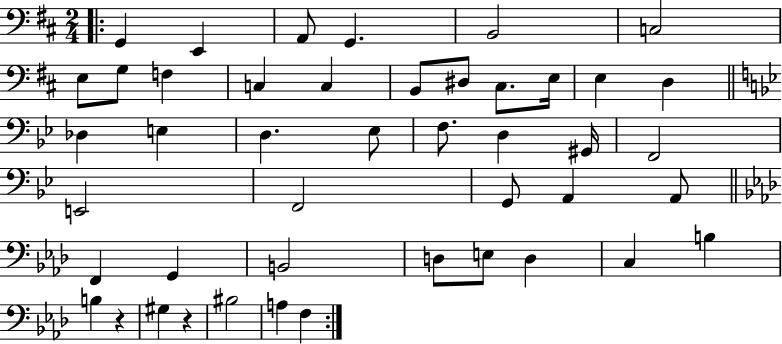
G2/q E2/q A2/e G2/q. B2/h C3/h E3/e G3/e F3/q C3/q C3/q B2/e D#3/e C#3/e. E3/s E3/q D3/q Db3/q E3/q D3/q. Eb3/e F3/e. D3/q G#2/s F2/h E2/h F2/h G2/e A2/q A2/e F2/q G2/q B2/h D3/e E3/e D3/q C3/q B3/q B3/q R/q G#3/q R/q B#3/h A3/q F3/q